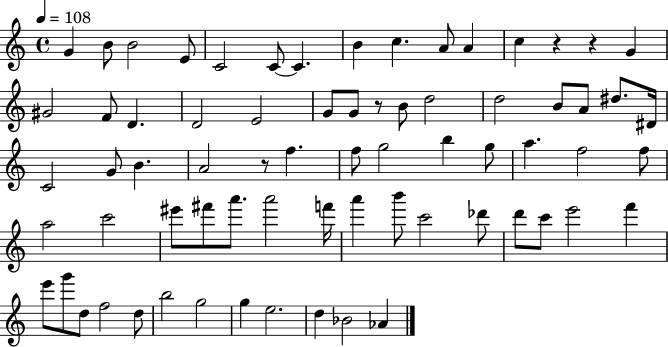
{
  \clef treble
  \time 4/4
  \defaultTimeSignature
  \key c \major
  \tempo 4 = 108
  g'4 b'8 b'2 e'8 | c'2 c'8~ c'4. | b'4 c''4. a'8 a'4 | c''4 r4 r4 g'4 | \break gis'2 f'8 d'4. | d'2 e'2 | g'8 g'8 r8 b'8 d''2 | d''2 b'8 a'8 dis''8. dis'16 | \break c'2 g'8 b'4. | a'2 r8 f''4. | f''8 g''2 b''4 g''8 | a''4. f''2 f''8 | \break a''2 c'''2 | eis'''8 fis'''8 a'''8. a'''2 f'''16 | a'''4 b'''8 c'''2 des'''8 | d'''8 c'''8 e'''2 f'''4 | \break e'''8 g'''8 d''8 f''2 d''8 | b''2 g''2 | g''4 e''2. | d''4 bes'2 aes'4 | \break \bar "|."
}